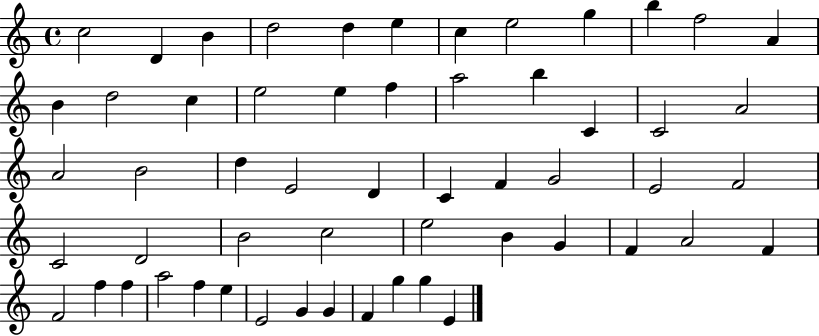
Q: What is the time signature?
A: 4/4